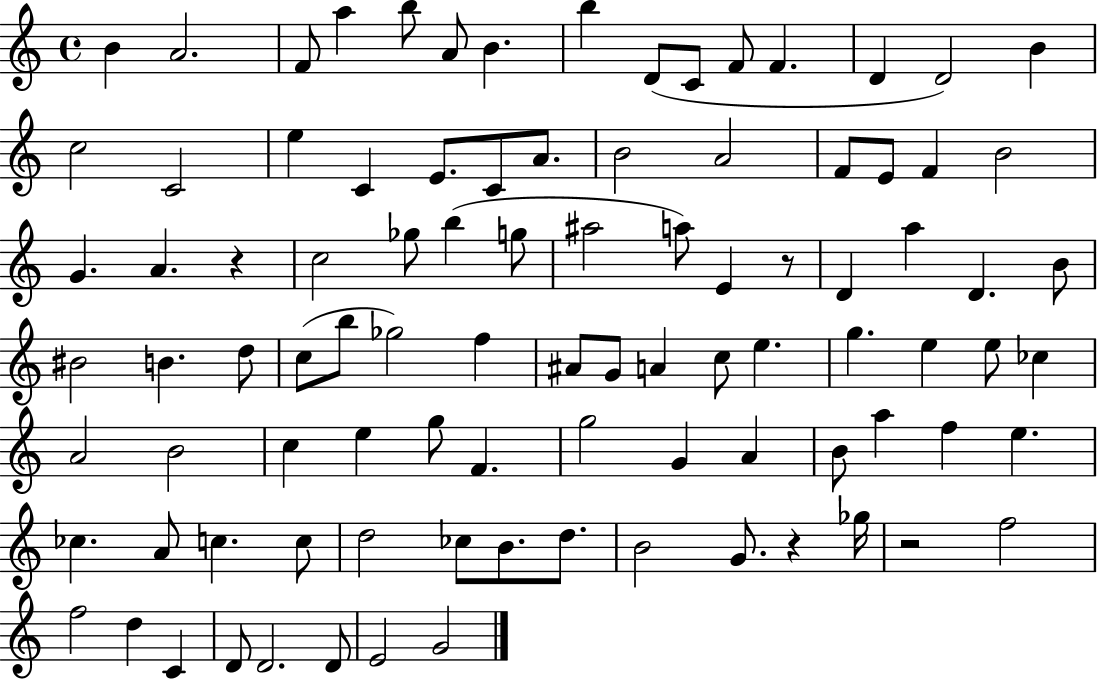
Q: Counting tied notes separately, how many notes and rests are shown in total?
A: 94